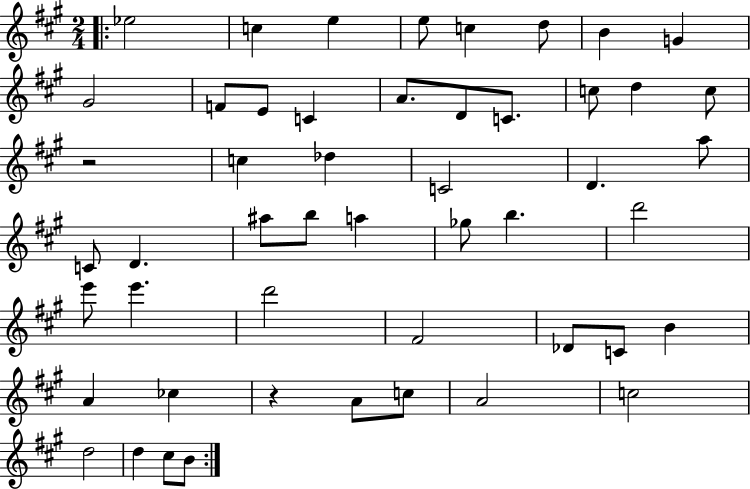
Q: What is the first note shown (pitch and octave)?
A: Eb5